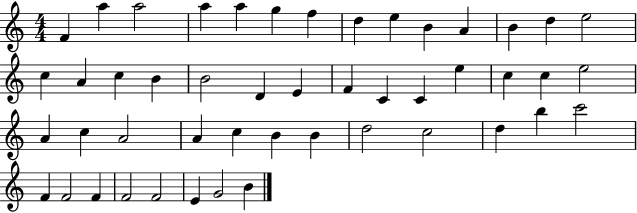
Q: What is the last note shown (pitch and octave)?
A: B4